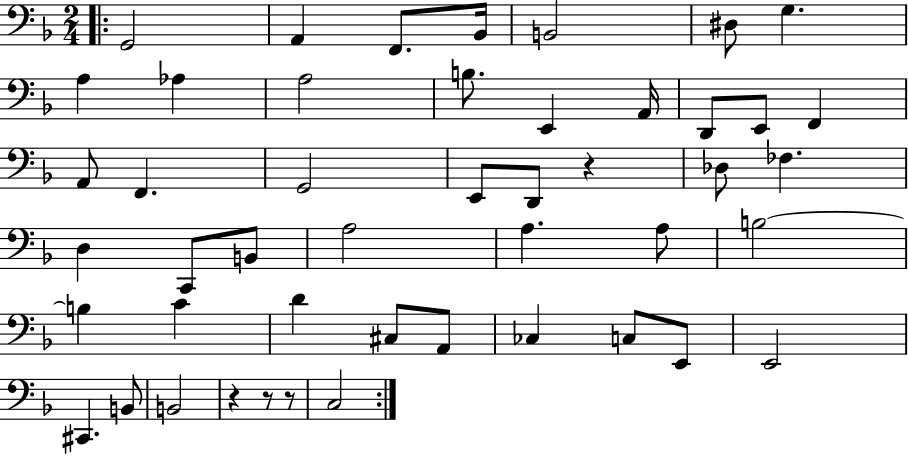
G2/h A2/q F2/e. Bb2/s B2/h D#3/e G3/q. A3/q Ab3/q A3/h B3/e. E2/q A2/s D2/e E2/e F2/q A2/e F2/q. G2/h E2/e D2/e R/q Db3/e Fb3/q. D3/q C2/e B2/e A3/h A3/q. A3/e B3/h B3/q C4/q D4/q C#3/e A2/e Cb3/q C3/e E2/e E2/h C#2/q. B2/e B2/h R/q R/e R/e C3/h